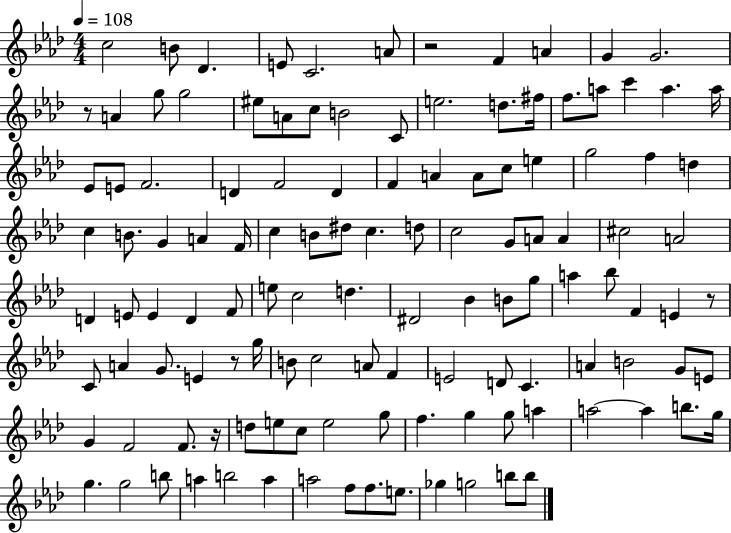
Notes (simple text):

C5/h B4/e Db4/q. E4/e C4/h. A4/e R/h F4/q A4/q G4/q G4/h. R/e A4/q G5/e G5/h E#5/e A4/e C5/e B4/h C4/e E5/h. D5/e. F#5/s F5/e. A5/e C6/q A5/q. A5/s Eb4/e E4/e F4/h. D4/q F4/h D4/q F4/q A4/q A4/e C5/e E5/q G5/h F5/q D5/q C5/q B4/e. G4/q A4/q F4/s C5/q B4/e D#5/e C5/q. D5/e C5/h G4/e A4/e A4/q C#5/h A4/h D4/q E4/e E4/q D4/q F4/e E5/e C5/h D5/q. D#4/h Bb4/q B4/e G5/e A5/q Bb5/e F4/q E4/q R/e C4/e A4/q G4/e. E4/q R/e G5/s B4/e C5/h A4/e F4/q E4/h D4/e C4/q. A4/q B4/h G4/e E4/e G4/q F4/h F4/e. R/s D5/e E5/e C5/e E5/h G5/e F5/q. G5/q G5/e A5/q A5/h A5/q B5/e. G5/s G5/q. G5/h B5/e A5/q B5/h A5/q A5/h F5/e F5/e. E5/e. Gb5/q G5/h B5/e B5/e